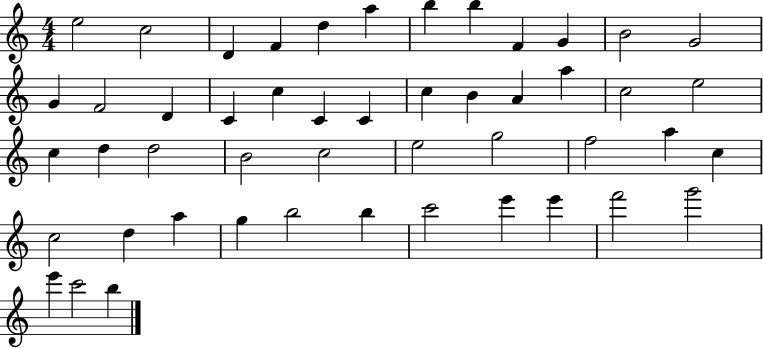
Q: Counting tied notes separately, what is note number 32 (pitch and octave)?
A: G5